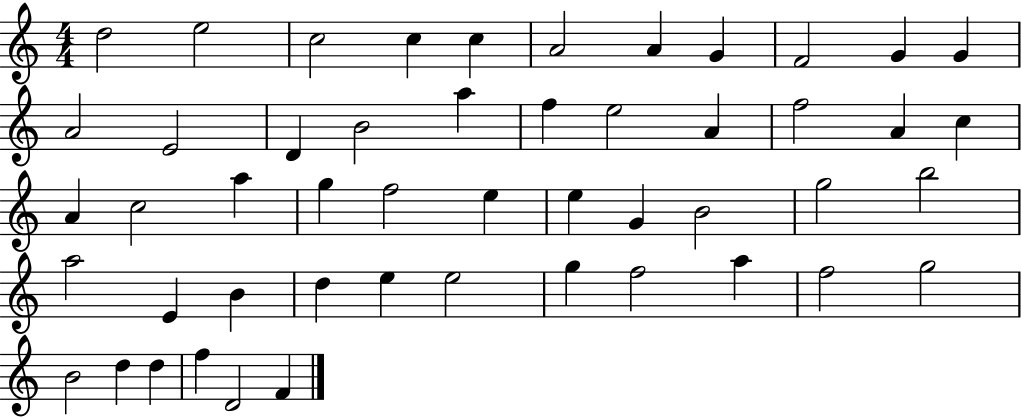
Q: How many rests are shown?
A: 0